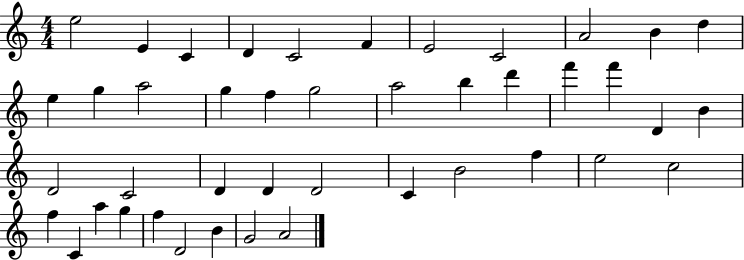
{
  \clef treble
  \numericTimeSignature
  \time 4/4
  \key c \major
  e''2 e'4 c'4 | d'4 c'2 f'4 | e'2 c'2 | a'2 b'4 d''4 | \break e''4 g''4 a''2 | g''4 f''4 g''2 | a''2 b''4 d'''4 | f'''4 f'''4 d'4 b'4 | \break d'2 c'2 | d'4 d'4 d'2 | c'4 b'2 f''4 | e''2 c''2 | \break f''4 c'4 a''4 g''4 | f''4 d'2 b'4 | g'2 a'2 | \bar "|."
}